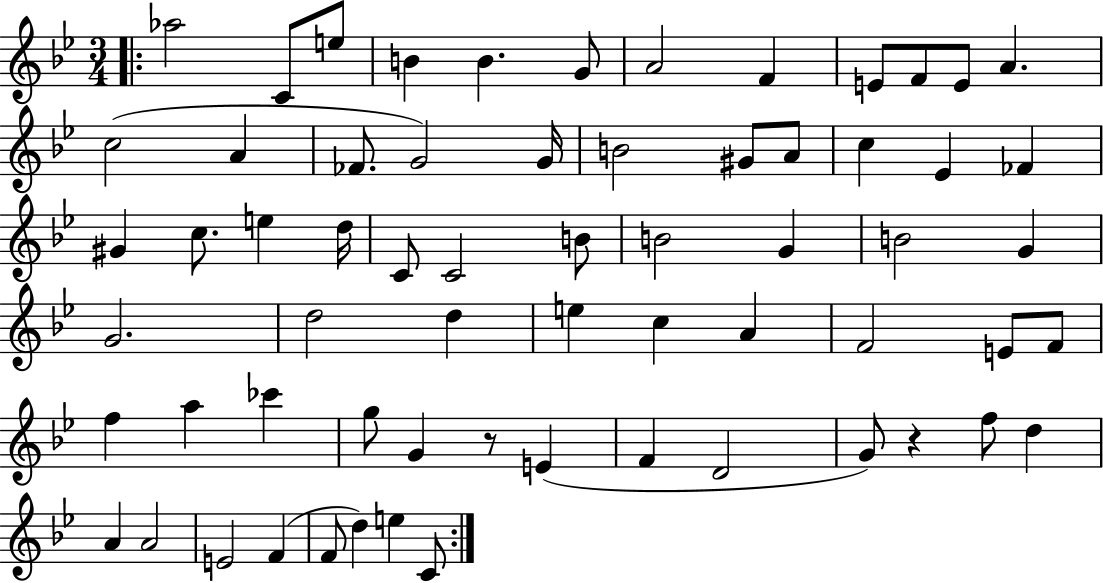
Ab5/h C4/e E5/e B4/q B4/q. G4/e A4/h F4/q E4/e F4/e E4/e A4/q. C5/h A4/q Fb4/e. G4/h G4/s B4/h G#4/e A4/e C5/q Eb4/q Fb4/q G#4/q C5/e. E5/q D5/s C4/e C4/h B4/e B4/h G4/q B4/h G4/q G4/h. D5/h D5/q E5/q C5/q A4/q F4/h E4/e F4/e F5/q A5/q Cb6/q G5/e G4/q R/e E4/q F4/q D4/h G4/e R/q F5/e D5/q A4/q A4/h E4/h F4/q F4/e D5/q E5/q C4/e